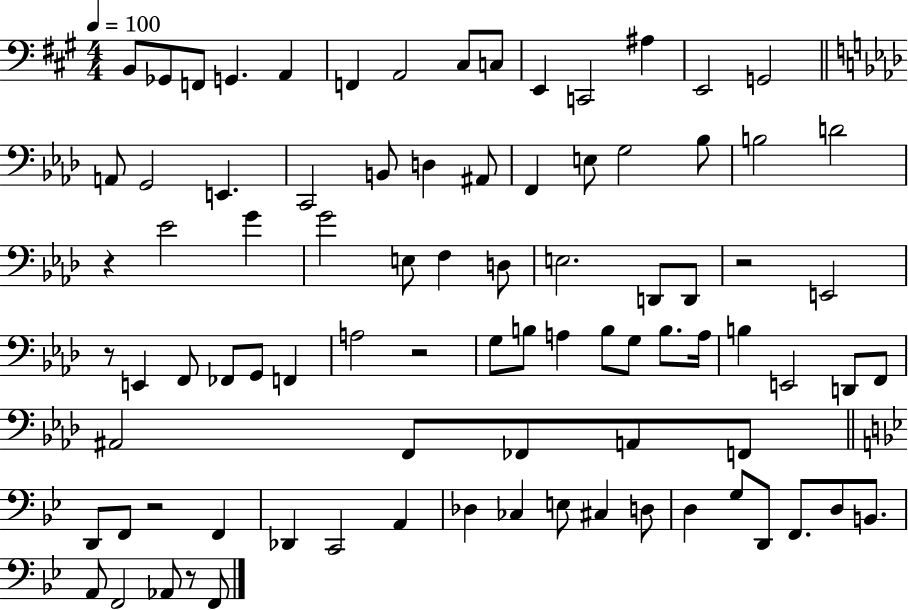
{
  \clef bass
  \numericTimeSignature
  \time 4/4
  \key a \major
  \tempo 4 = 100
  b,8 ges,8 f,8 g,4. a,4 | f,4 a,2 cis8 c8 | e,4 c,2 ais4 | e,2 g,2 | \break \bar "||" \break \key aes \major a,8 g,2 e,4. | c,2 b,8 d4 ais,8 | f,4 e8 g2 bes8 | b2 d'2 | \break r4 ees'2 g'4 | g'2 e8 f4 d8 | e2. d,8 d,8 | r2 e,2 | \break r8 e,4 f,8 fes,8 g,8 f,4 | a2 r2 | g8 b8 a4 b8 g8 b8. a16 | b4 e,2 d,8 f,8 | \break ais,2 f,8 fes,8 a,8 f,8 | \bar "||" \break \key bes \major d,8 f,8 r2 f,4 | des,4 c,2 a,4 | des4 ces4 e8 cis4 d8 | d4 g8 d,8 f,8. d8 b,8. | \break a,8 f,2 aes,8 r8 f,8 | \bar "|."
}